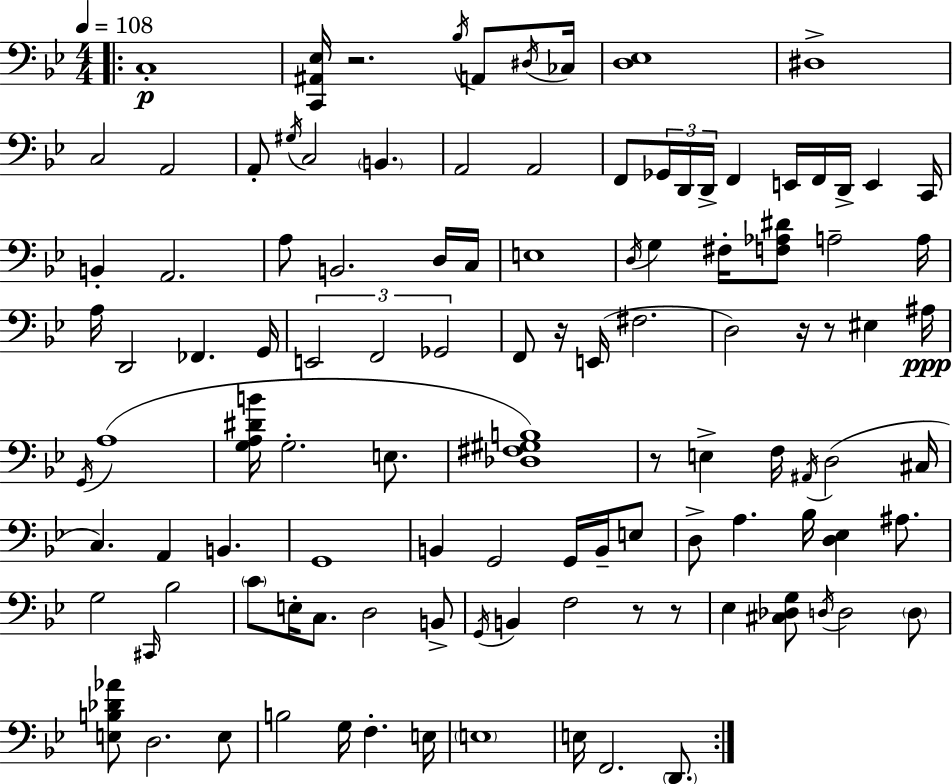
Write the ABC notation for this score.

X:1
T:
M:4/4
L:1/8
Q:1/4=108
K:Gm clef=bass
|: !p!.C,8 | [C,,^A,,E,]/2 z6 {/B,/2} =A,, {/^D,/2} _C,/2 | [D,E,]8 | !accent!^D,8 |
C,4 A,,4 | .A,, {/^G,/2} C,4 =B,,3 | A,,4 A,,4 | F,, (3_G,,/2 D,,/2 !accent!D,,/2 F,,2 =E,,/2 F,,/2 !accent!D,,/2 =E,,2 C,,/2 |
.=B,,2 A,,6 | A, =B,,6 D,/2 C,/2 | =E,8 | {/D,/2} G,2 .^F,/2 [=F,_A,^D] !tenuto!=A,4 =A,/2 |
A,/2 D,,4 _F,,3 G,,/2 | (3=E,,4 F,,4 _G,,4 | F,, z/2 (=E,,/2 ^F,6 | D,4) z/2 z ^E,2 !ppp!^A,/2 |
{/G,,/2} (A,8 | [G,A,^D=B]/2 .G,6 =E,3/2 | [_D,^F,^G,=B,]8) | z !accent!=E,2 F,/2 {/^A,,/2} (D,4 ^C,/2 |
C,3) A,,2 =B,,3 | G,,8 | =B,,2 G,,4 G,,/2 !tenuto!=B,,/2 =E, | !accent!D, A,3 B,/2 [D,E,]2 ^A,3/2 |
G,4 {^C,,/2} B,4 | C .=E,/2 C,3/2 D,4 !accent!=B,, | {/G,,/2} =B,,2 F,4 z z | E,2 [^C,_D,G,] {/=D,/2} =D,4 =D, |
[=E,=B,_D_A] =D,6 =E, | =B,4 G,/2 .F,3 =E,/2 | =E,8 | =E,/2 F,,6 D,,3/2 :|